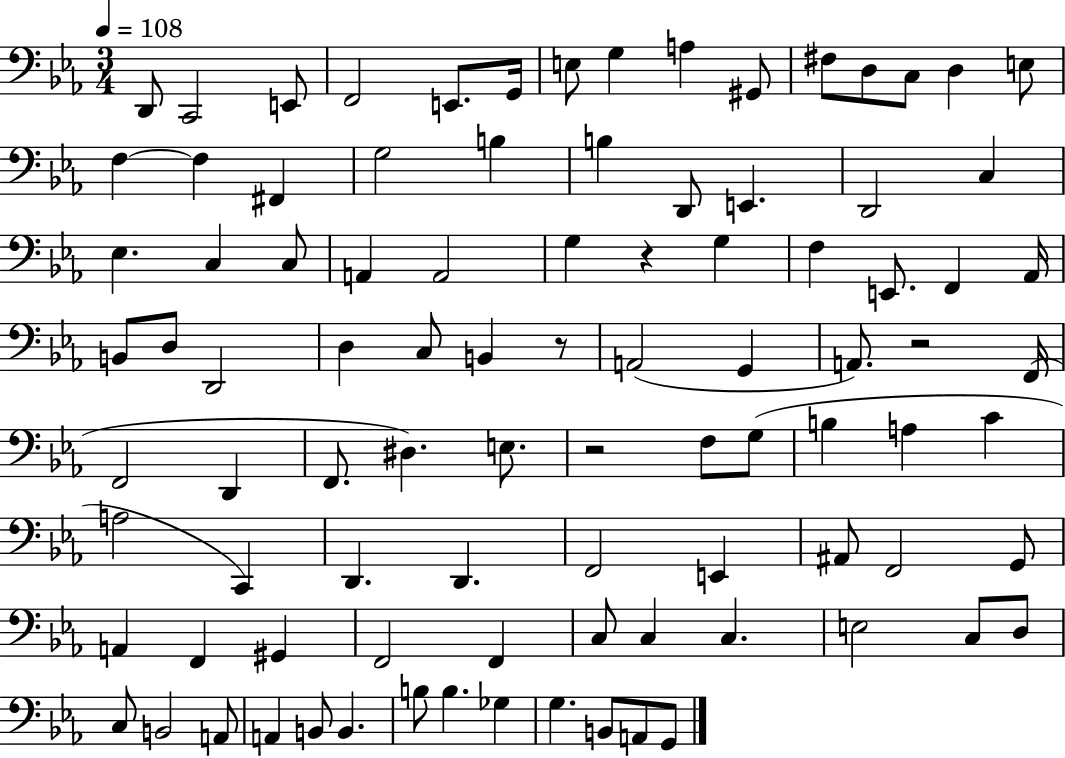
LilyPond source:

{
  \clef bass
  \numericTimeSignature
  \time 3/4
  \key ees \major
  \tempo 4 = 108
  d,8 c,2 e,8 | f,2 e,8. g,16 | e8 g4 a4 gis,8 | fis8 d8 c8 d4 e8 | \break f4~ f4 fis,4 | g2 b4 | b4 d,8 e,4. | d,2 c4 | \break ees4. c4 c8 | a,4 a,2 | g4 r4 g4 | f4 e,8. f,4 aes,16 | \break b,8 d8 d,2 | d4 c8 b,4 r8 | a,2( g,4 | a,8.) r2 f,16( | \break f,2 d,4 | f,8. dis4.) e8. | r2 f8 g8( | b4 a4 c'4 | \break a2 c,4) | d,4. d,4. | f,2 e,4 | ais,8 f,2 g,8 | \break a,4 f,4 gis,4 | f,2 f,4 | c8 c4 c4. | e2 c8 d8 | \break c8 b,2 a,8 | a,4 b,8 b,4. | b8 b4. ges4 | g4. b,8 a,8 g,8 | \break \bar "|."
}